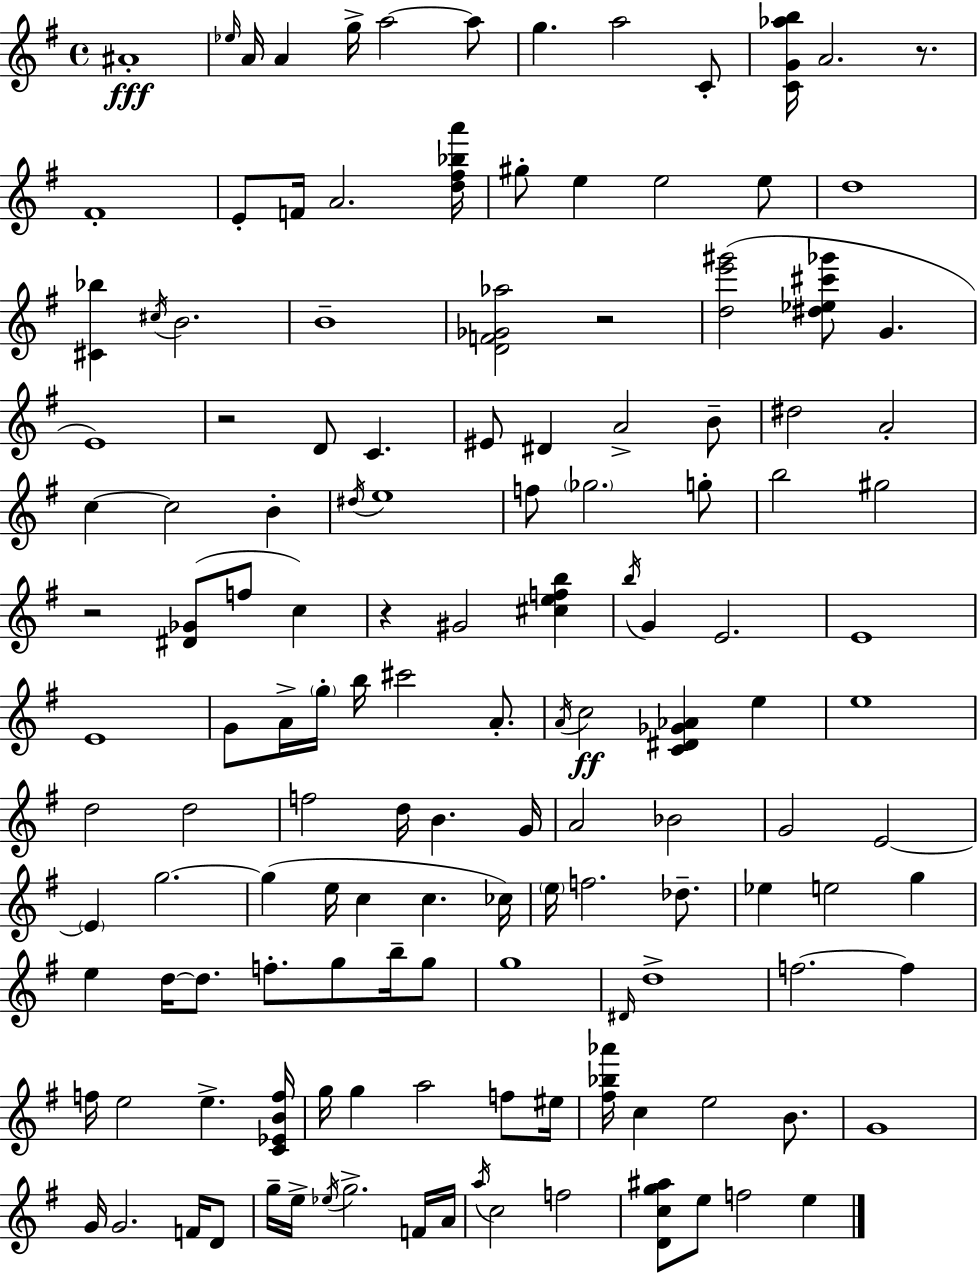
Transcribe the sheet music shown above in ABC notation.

X:1
T:
M:C
L:1/8
K:G
!fff!.^A8 | {_e/2} A/2 A2 !accent!g/2 a4- a | g3 a4 .C | [CG_ab]/2 =A6 z3/2 |
.F8 | .E =F/2 A6 [d^f_ba']/2 | .^g e2 e4 e | d8 |
[^C_b]2 {/^c/2} =B6 | !tenuto!B8 | [D=F_G_a]4 z4 | ([de'^g']4 [^d_e^c'_g'] =G3 |
E8) | z4 D C3 | ^E ^D2 !accent!A4 !tenuto!B | ^d4 .A4 |
c2- c4 .B2 | {/^d/2} e8 | =f _g6 .=g | b4 ^g4 |
z4 ([^D_G] =f c2) | z2 ^G4 [^ce=fb]2 | {/b/2} G2 E6 | E8 |
E8 | G !accent!A/2 .g/2 b/2 ^c'4 .A3/2 | {/A/2} !ff!c4 [C^D_G_A]2 e2 | e8 |
d4 d4 | =f4 d/2 B3 G/2 | A4 _B4 | G4 E4- |
E2 g6- | (g2 e/2 c2 c3 _c/2) | e/2 =f6 !tenuto!_d3/2 | _e2 =e4 g2 |
e2 d/2- d3/2 .=f3/2 g !tenuto!b/2 g | g8 | {^D/2} !accent!=d8 | =f6- =f2 |
=f/2 e4 !accent!e3 [C_EB=f]/2 | g/2 g2 a4 =f ^e/2 | [f_b_a']/2 c2 e4 =B3/2 | G8 |
G/2 G6 =F/2 D | !tenuto!g/2 !accent!e/2 {/_e/2} !accent!g6 =F/2 A/2 | {/a/2} c4 =f4 | [Dcg^a] e =f4 e2 |]